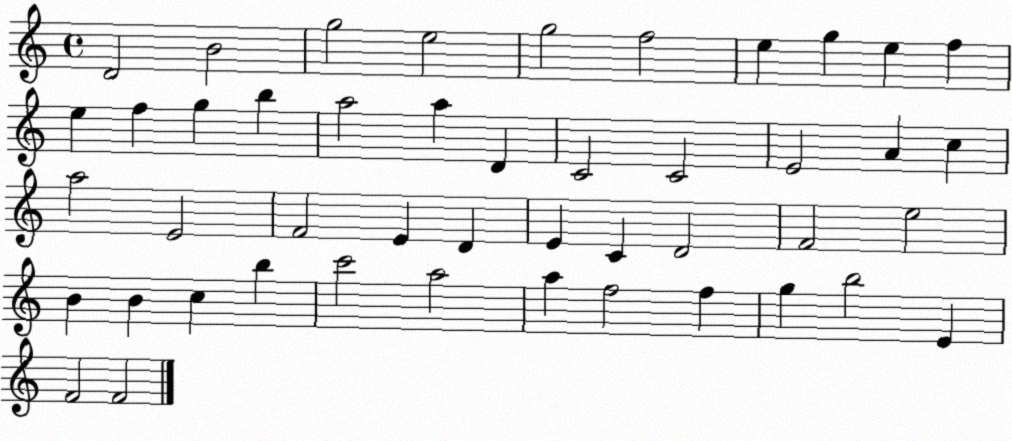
X:1
T:
M:C
L:1/8
K:C
D4 B4 | g4 e4 | g4 f4 | e2 g2 e2 f2 |
e2 f2 g2 b2 | a4 a2 D2 | C4 C4 | E4 A2 c2 |
a4 E4 | F4 E2 D2 | E2 C2 D4 | F4 e4 |
B2 B2 c2 b2 | c'4 a4 | a2 f4 f2 | g2 b4 E2 |
F4 F4 |]